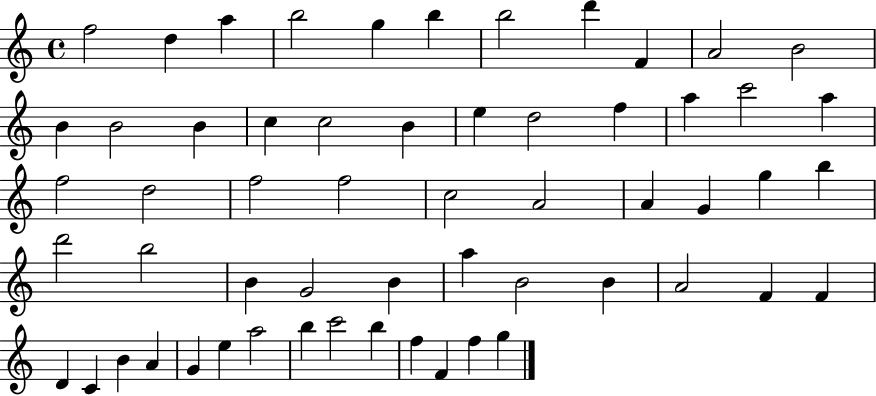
X:1
T:
M:C
L:1/8
K:C
f4 d2 a2 | b4 g2 b2 | b4 d'2 F2 | A4 B4 |
B2 B4 B2 | c2 c4 B2 | e2 d4 f2 | a2 c'4 a2 |
f4 d4 | f4 f4 | c4 A4 | A2 G2 g2 b2 |
d'4 b4 | B2 G4 B2 | a2 B4 B2 | A4 F2 F2 |
D2 C2 B2 A2 | G2 e2 a4 | b2 c'4 b2 | f2 F2 f2 g2 |]